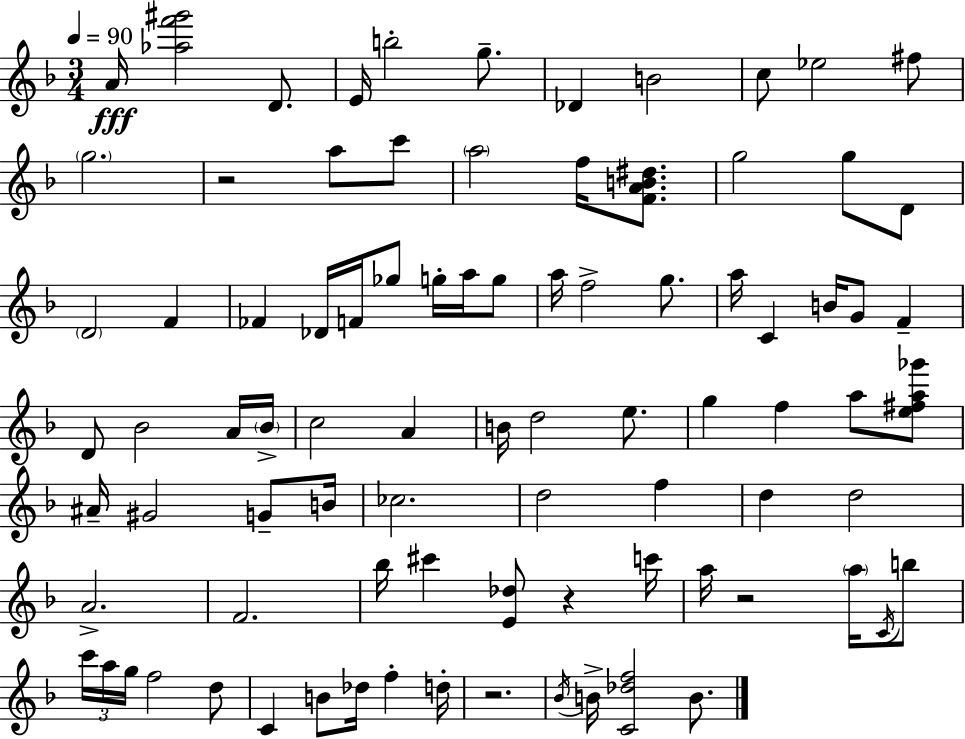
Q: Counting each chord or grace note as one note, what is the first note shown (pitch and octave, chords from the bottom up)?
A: A4